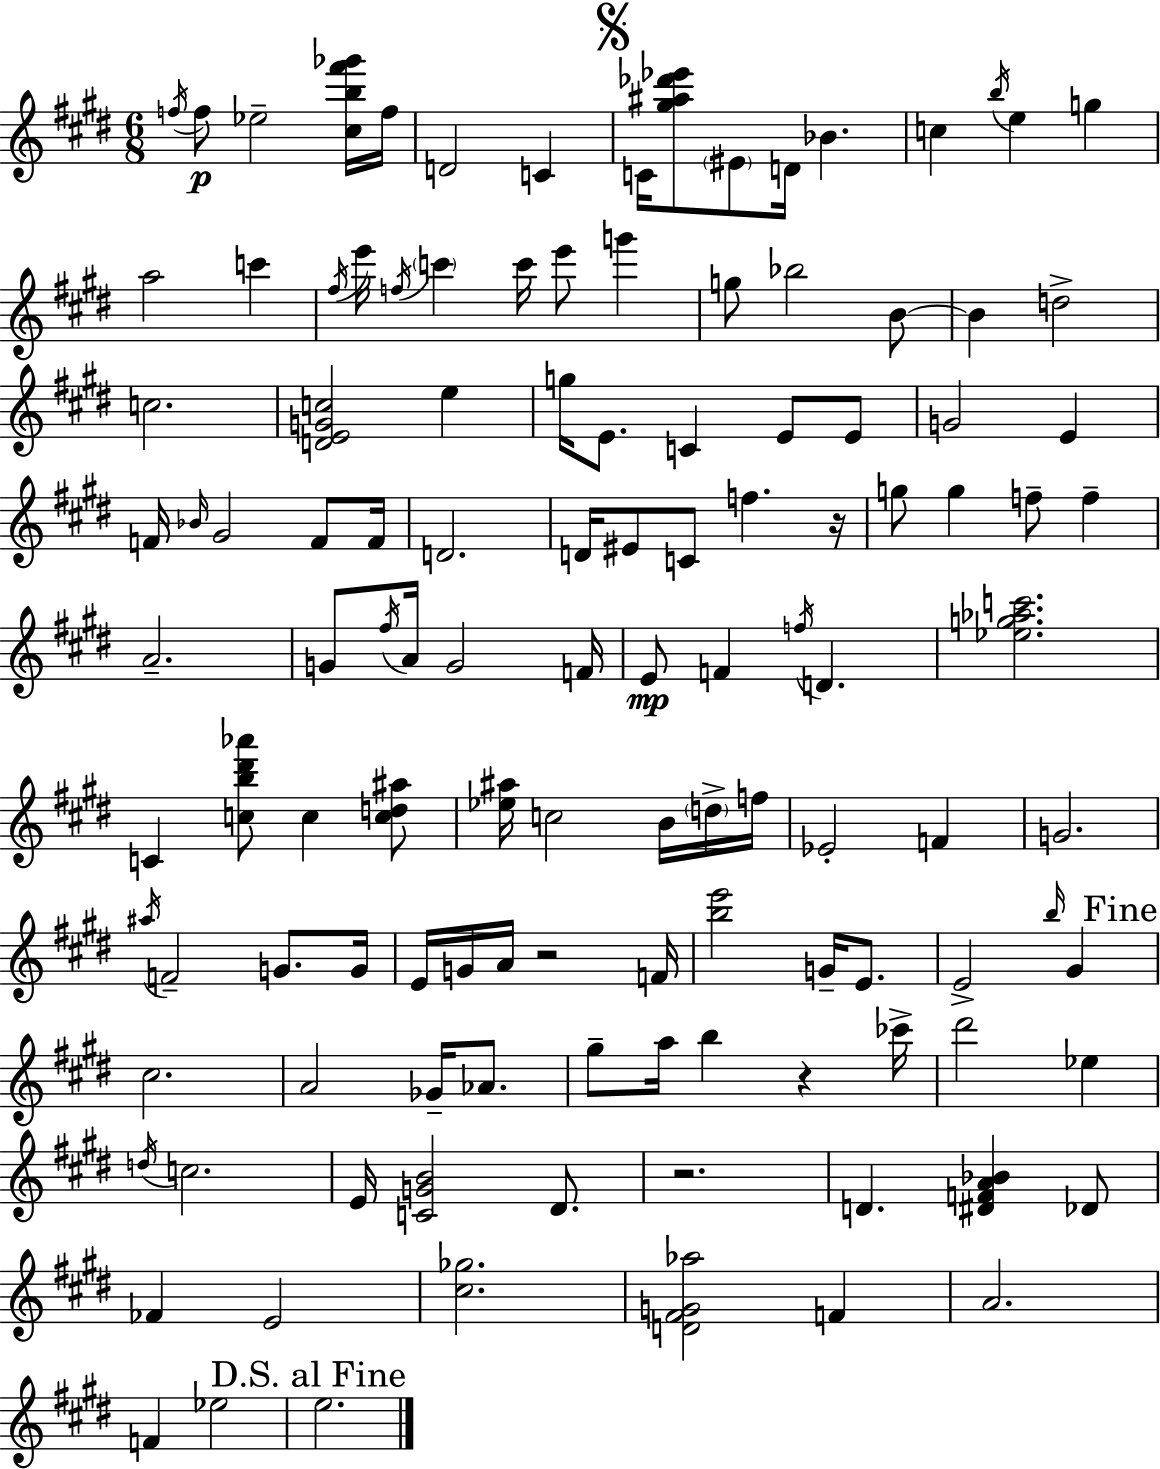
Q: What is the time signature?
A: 6/8